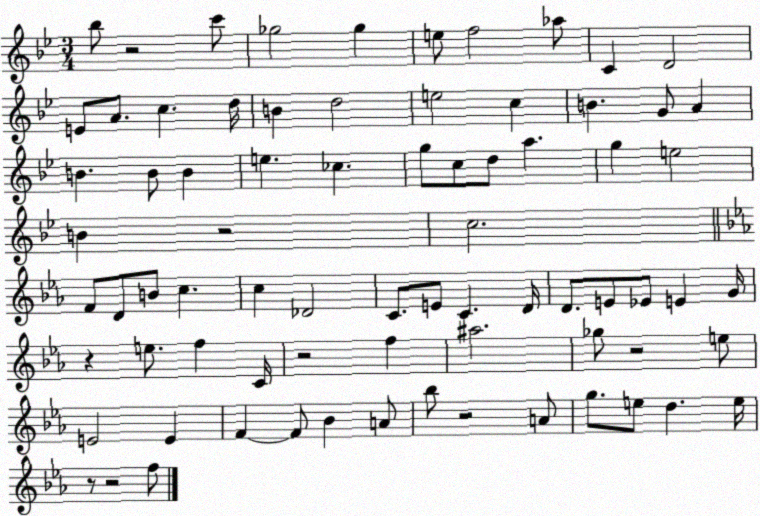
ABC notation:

X:1
T:
M:3/4
L:1/8
K:Bb
b z4 c' | _g4 _g2 | =e f4 _a | C2 D4 |
=E A3/2 c3 d/2 | =B2 d4 | =e4 c2 | =B3 G A2 |
=B3 =B =B2 | =e3 _c3 | g c d a3 | g2 =e4 |
=B2 z4 | c6 ||
K:Cm
F D =B c3 | c2 _D4 | C3/2 =E C3 D/2 | D3/2 =E _E =E2 G/2 |
z2 =e3/2 f2 C/2 | z4 f2 | ^a6 | _g z4 =e |
=E4 =E2 | F2- F B2 =A | b z4 =A | g3/2 =e d3 =e/2 |
z z4 f |]